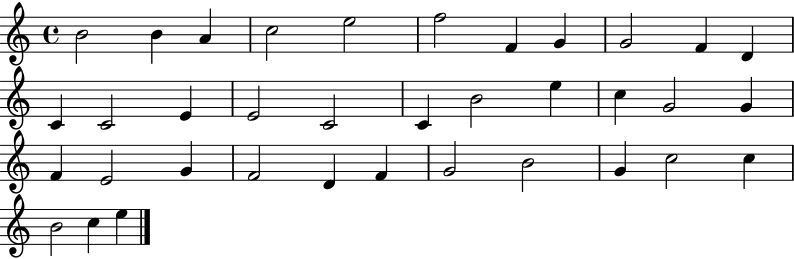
B4/h B4/q A4/q C5/h E5/h F5/h F4/q G4/q G4/h F4/q D4/q C4/q C4/h E4/q E4/h C4/h C4/q B4/h E5/q C5/q G4/h G4/q F4/q E4/h G4/q F4/h D4/q F4/q G4/h B4/h G4/q C5/h C5/q B4/h C5/q E5/q